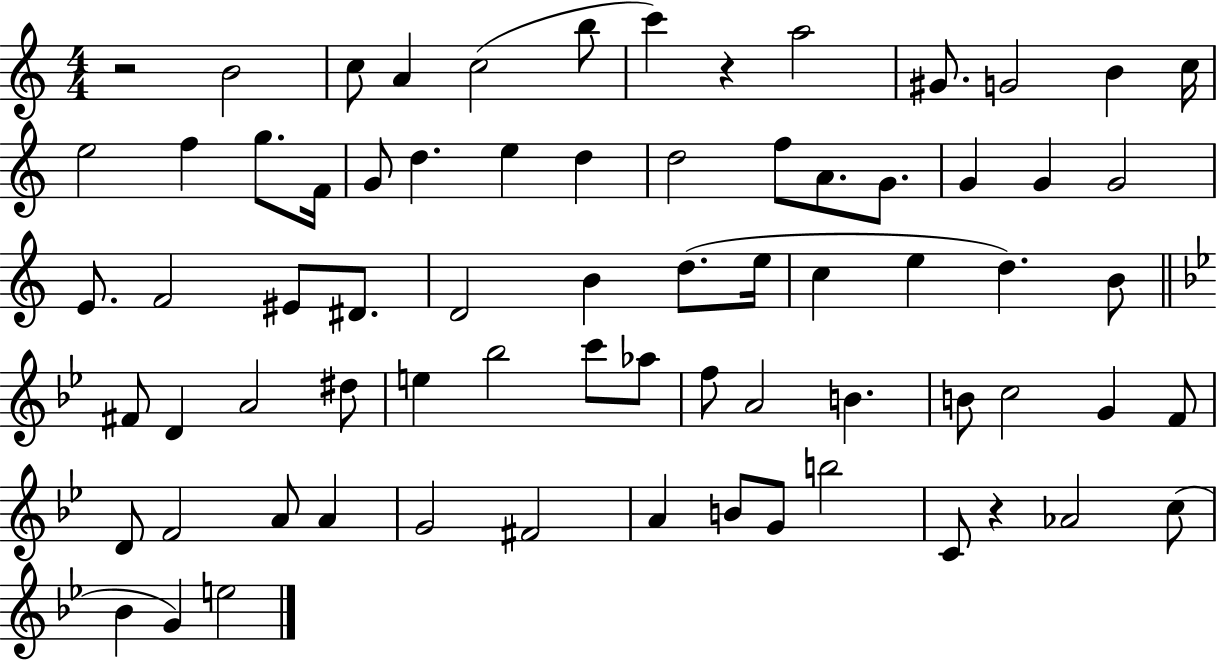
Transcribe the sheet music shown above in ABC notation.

X:1
T:
M:4/4
L:1/8
K:C
z4 B4 | c A2 (c4 b | c'2) z2 a4 | ^G3/2 =G4 B2 c/2 |
e4 f2 g3/2 F/2 | G d3 e2 d2 | d4 f A3/2 G3/2 | G2 G2 G4 |
E3/2 F4 ^E ^D3/2 | D4 B2 (d3/2 e/2 | c2 e2 d3) B ||
K:Bb
^F D2 A4 ^d | =e2 b4 c' _a | f A4 =B3 | =B c4 G2 F |
D F4 A A2 | G4 ^F4 | A2 =B G =b4 | C z2 _A4 (c |
B2 G2) =e4 |]